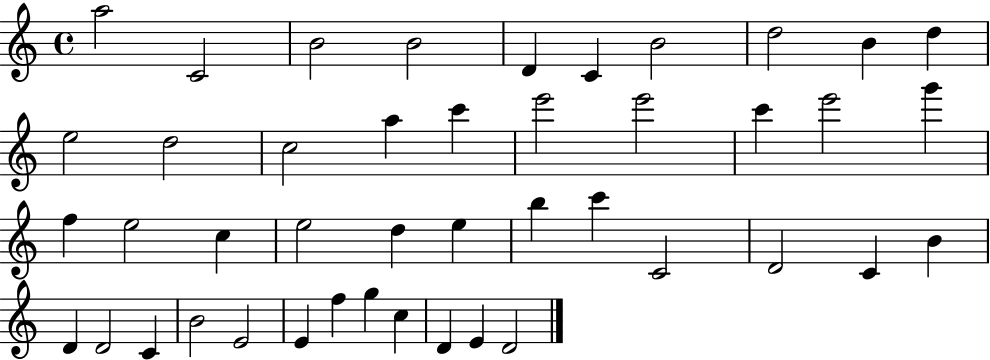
{
  \clef treble
  \time 4/4
  \defaultTimeSignature
  \key c \major
  a''2 c'2 | b'2 b'2 | d'4 c'4 b'2 | d''2 b'4 d''4 | \break e''2 d''2 | c''2 a''4 c'''4 | e'''2 e'''2 | c'''4 e'''2 g'''4 | \break f''4 e''2 c''4 | e''2 d''4 e''4 | b''4 c'''4 c'2 | d'2 c'4 b'4 | \break d'4 d'2 c'4 | b'2 e'2 | e'4 f''4 g''4 c''4 | d'4 e'4 d'2 | \break \bar "|."
}